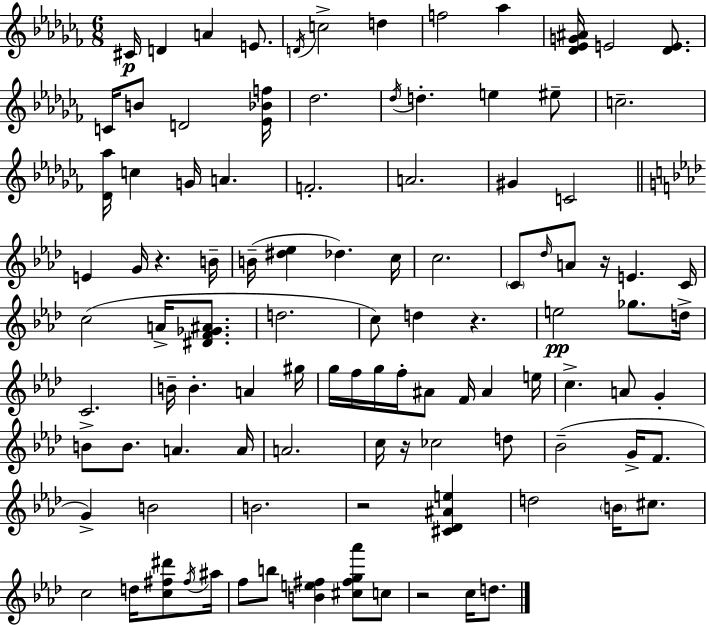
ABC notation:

X:1
T:
M:6/8
L:1/8
K:Abm
!p!^C/2 =D2 =A2 =E3/2 | {/=D/2} !accent!=c4 =d2 | =f4 a2 | [DE=G^A]/2 =E4 [D=E]3/2 |
=C/2 =B =D4 [E_B=f]/2 | d6 | {/d/2} .=d3 =e2 !tenuto!^e | !tenuto!=c6 |
[Da]/2 =c2 =G/2 =A3 | .=F6 | =A6 | ^G2 =C4 ||
K:Ab
=E2 G/2 z3 !tenuto!=B/2 | (!tenuto!=B/2 [^de]2 _d3) c/2 | c6 | C {d/2} =A z/2 =E3 C/2 |
(c4 !accent!=A/2 [^DF_G^A]3/2 | =d6 | c) =d2 z3 | !pp!=e4 _g3/2 !accent!=d/2 |
C6 | !tenuto!=B/2 .=B3 =A2 ^g/2 | g/2 f/2 g/2 .f/2 ^A F/2 ^A2 =e/2 | !accent!c3 =A .G2 |
!accent!=B =B3/2 =A3 =A/2 | =A6 | c/2 z/2 _c4 =d | (!tenuto!B4 !accent!G/2 F3/2 |
!accent!G2) =B4 | =B6 | z4 [^CD^A=e]2 | =d4 =B/2 ^c3/2 |
c4 =d/2 [c^f^d'] {/^f/2} ^a/2 | f =b [=B=e^f]2 [^c^fga'] =c | z4 c/2 =d3/2 |]